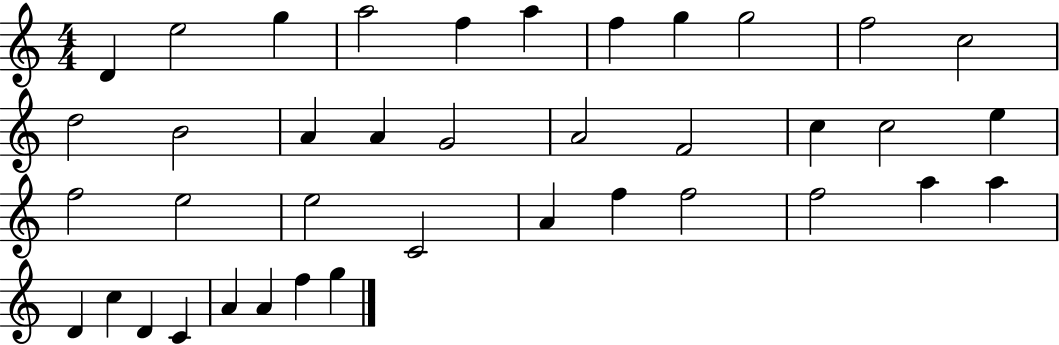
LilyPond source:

{
  \clef treble
  \numericTimeSignature
  \time 4/4
  \key c \major
  d'4 e''2 g''4 | a''2 f''4 a''4 | f''4 g''4 g''2 | f''2 c''2 | \break d''2 b'2 | a'4 a'4 g'2 | a'2 f'2 | c''4 c''2 e''4 | \break f''2 e''2 | e''2 c'2 | a'4 f''4 f''2 | f''2 a''4 a''4 | \break d'4 c''4 d'4 c'4 | a'4 a'4 f''4 g''4 | \bar "|."
}